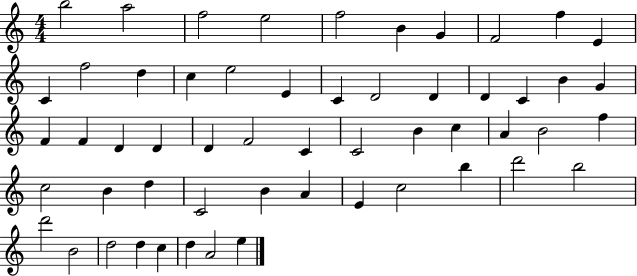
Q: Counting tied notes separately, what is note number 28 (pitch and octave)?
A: D4